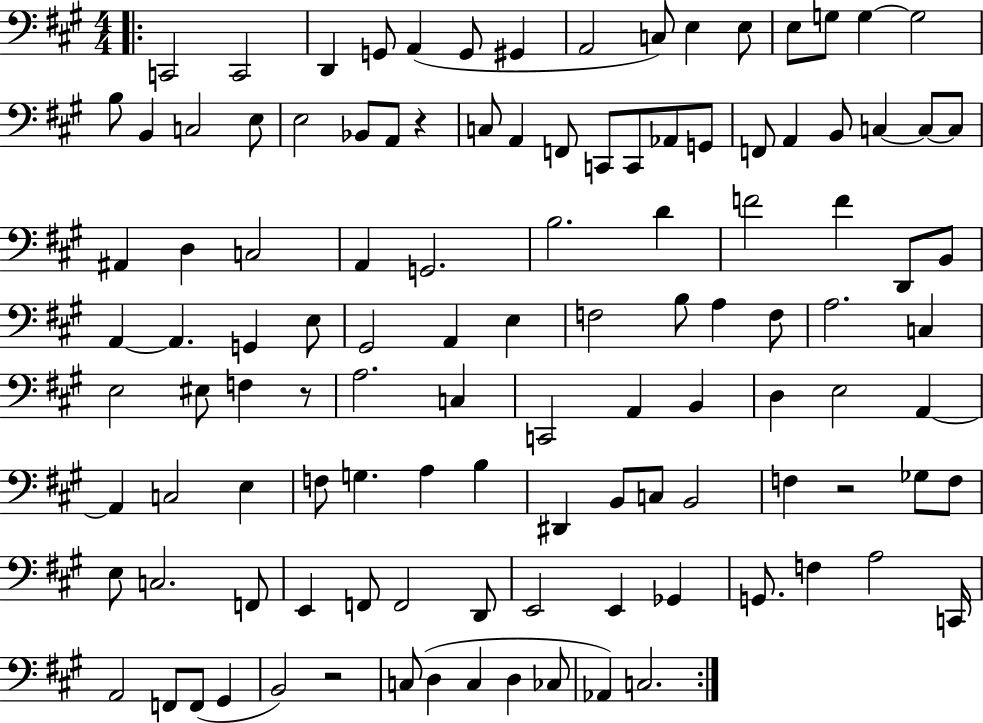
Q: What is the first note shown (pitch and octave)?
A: C2